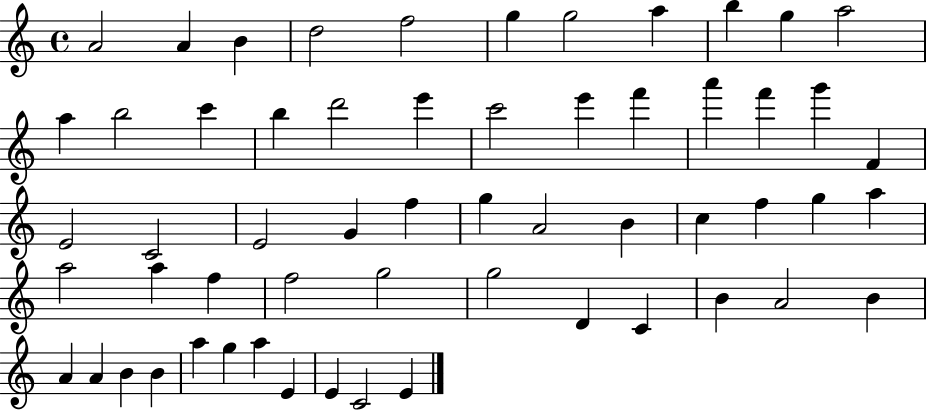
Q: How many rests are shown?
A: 0